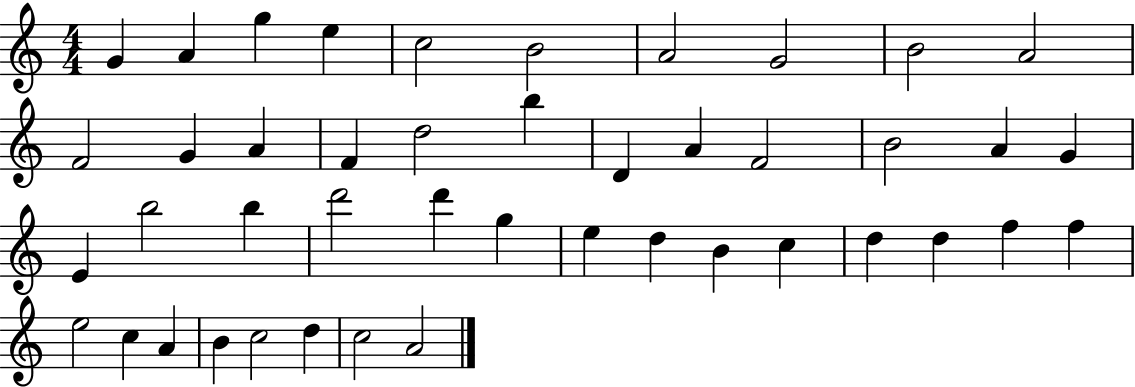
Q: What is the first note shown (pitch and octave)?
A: G4